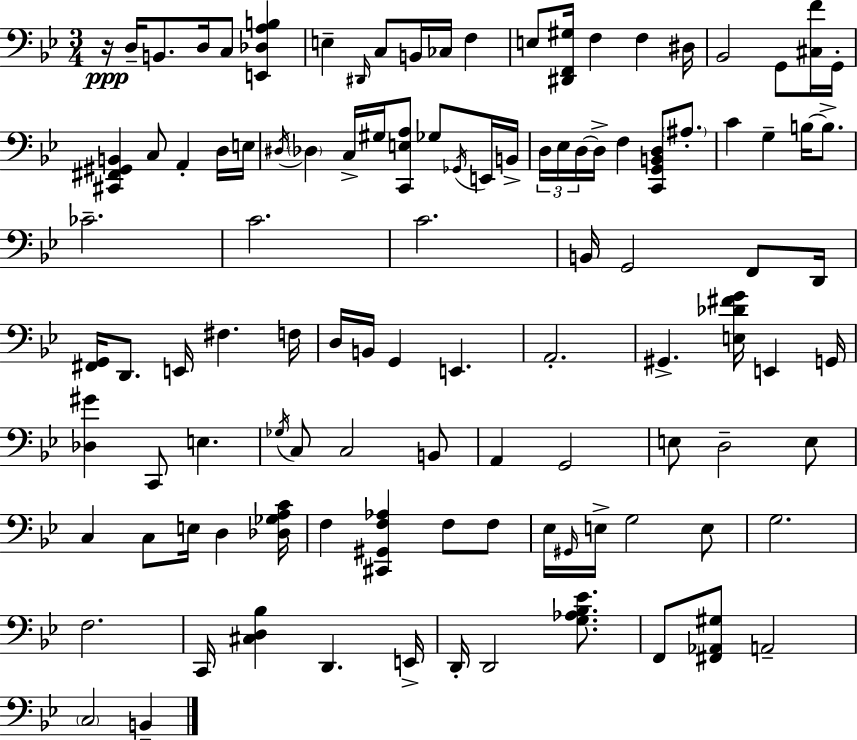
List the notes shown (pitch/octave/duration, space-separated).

R/s D3/s B2/e. D3/s C3/e [E2,Db3,A3,B3]/q E3/q {D#2/s} C3/e B2/s Cb3/s F3/q E3/e [D#2,F2,G#3]/s F3/q F3/q D#3/s Bb2/h G2/e [C#3,F4]/s G2/s [C#2,F#2,G#2,B2]/q C3/e A2/q D3/s E3/s {D#3/s} Db3/q C3/s G#3/s [C2,E3,A3]/e Gb3/e {Gb2/s} E2/s B2/s 3(D3/s Eb3/s D3/s) D3/s F3/q [C2,G2,B2,D3]/e A#3/e. C4/q G3/q B3/s B3/e. Cb4/h. C4/h. C4/h. B2/s G2/h F2/e D2/s [F#2,G2]/s D2/e. E2/s F#3/q. F3/s D3/s B2/s G2/q E2/q. A2/h. G#2/q. [E3,Db4,F#4,G4]/s E2/q G2/s [Db3,G#4]/q C2/e E3/q. {Gb3/s} C3/e C3/h B2/e A2/q G2/h E3/e D3/h E3/e C3/q C3/e E3/s D3/q [Db3,Gb3,A3,C4]/s F3/q [C#2,G#2,F3,Ab3]/q F3/e F3/e Eb3/s {G#2/s} E3/s G3/h E3/e G3/h. F3/h. C2/s [C#3,D3,Bb3]/q D2/q. E2/s D2/s D2/h [G3,Ab3,Bb3,Eb4]/e. F2/e [F#2,Ab2,G#3]/e A2/h C3/h B2/q